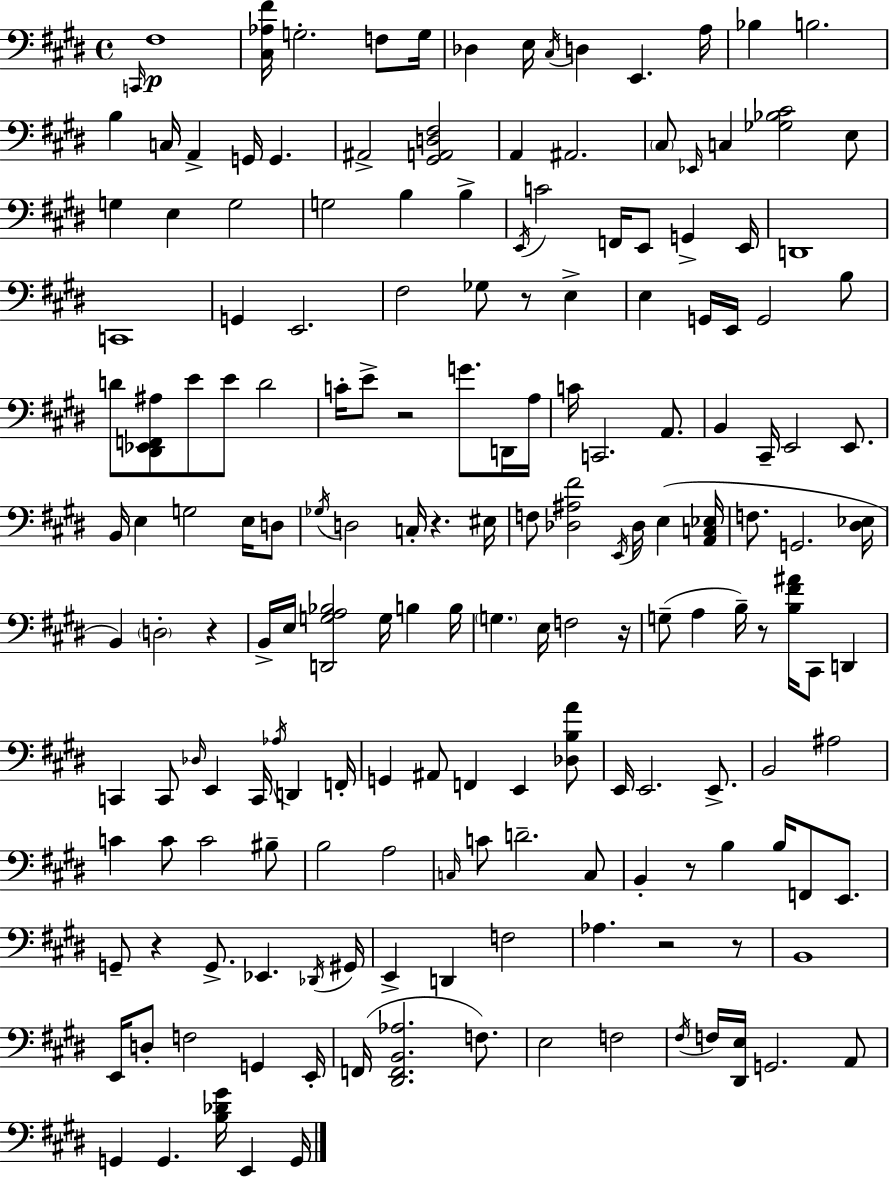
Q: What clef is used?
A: bass